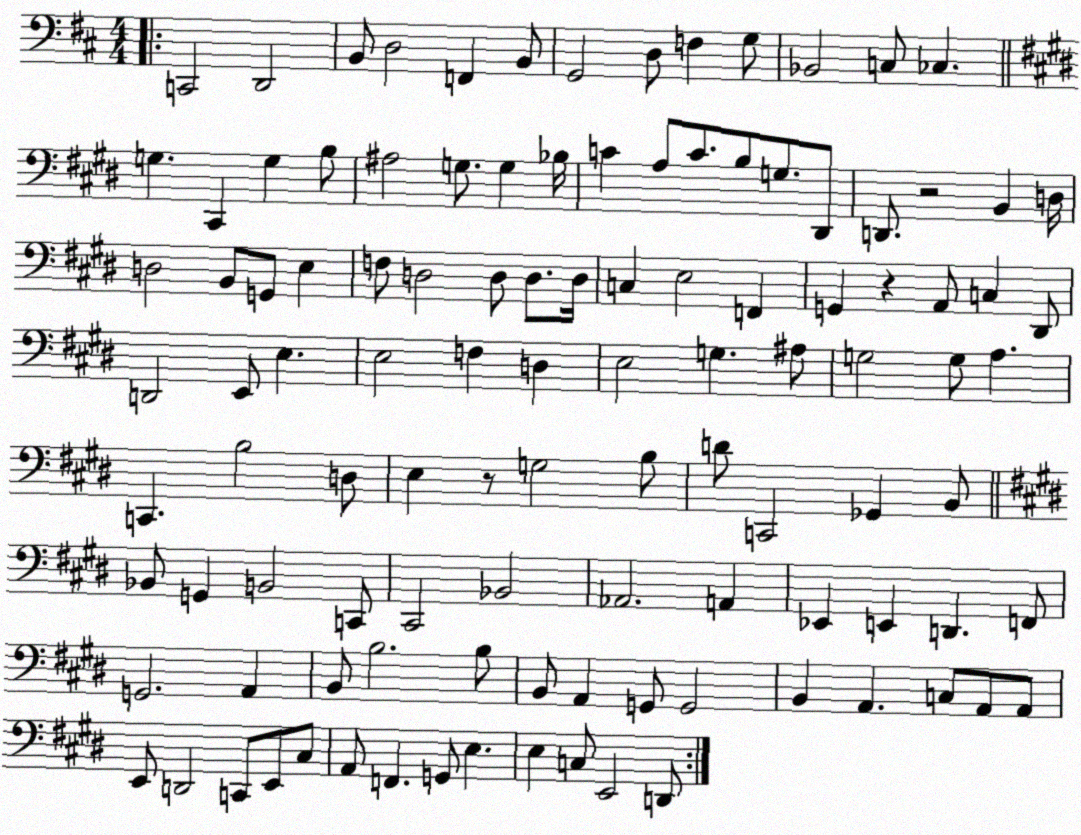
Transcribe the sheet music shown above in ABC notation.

X:1
T:
M:4/4
L:1/8
K:D clef=bass
|: =C,,4 D,,4 | B,, D,4 =F,,2 B,, | G,,4 D, =F,2 G, | _B,,4 =C, _C,3 ||
K:E clef=bass
=G,3 C,,2 =G,2 B, | ^A,4 =G,3/2 =G,2 _B,/2 | =C2 A, =C3/2 B, =G,3/2 D,, | =D,,3/2 z4 B,,2 =D,/2 |
=D,4 B,, =G,, E,2 | =F, =D,4 =D, =D,3/2 =D,/2 | =C,2 E,4 =F,,2 | =G,,2 z2 A,, =C,2 D,, |
=D,,4 E,, E,3 | E,4 =F,2 =D,2 | E,4 =G,3 ^A, | =G,4 =G, A,3 |
=C,,3 B,4 =D, | E,2 z =G,4 B, | =D =C,,4 _G,,2 B,, ||
K:E clef=bass
_B,, =G,,2 =B,,4 =C,, | C,,4 _B,,4 | _A,,6 =A,,2 | _E,,2 =E,,2 =D,,3 =F,, |
=G,,6 A,,2 | B,, B,6 B, | B,, A,,2 =G,, =G,,4 | B,,2 A,,3 =C, A,, A,, |
E,, =D,,4 =C,, E,, ^C, | A,, =F,,3 =G,, E,3 | E,2 =C, E,,4 =D,, :|